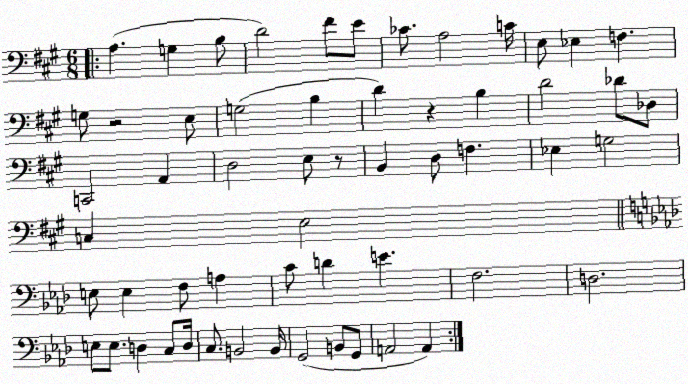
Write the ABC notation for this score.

X:1
T:
M:6/8
L:1/8
K:A clef=bass
|: (A,3 =G,2 B, | D4) F E | _C3/2 A,4 =C/2 | E, _E,2 =F,3 |
=G, z4 E, | (=G,4 B,2 | D2) z2 B,2 | D4 _D _D, |
=C,,4 A,,2 | D,4 E, z | B,,2 D, =F,3 | _E,2 =G,4 |
=C,2 E,4 ||
K:Ab clef=bass
=E, =E,2 F, =A,2 | C =D2 =E3 | F,6 | =D,6 |
=E, =E,3/2 =D,2 C, =D,/2 | C,3/2 =B,,4 =B,,/2 | (G,,4 =B,, G,, | =A,,4 =A,,2) :|